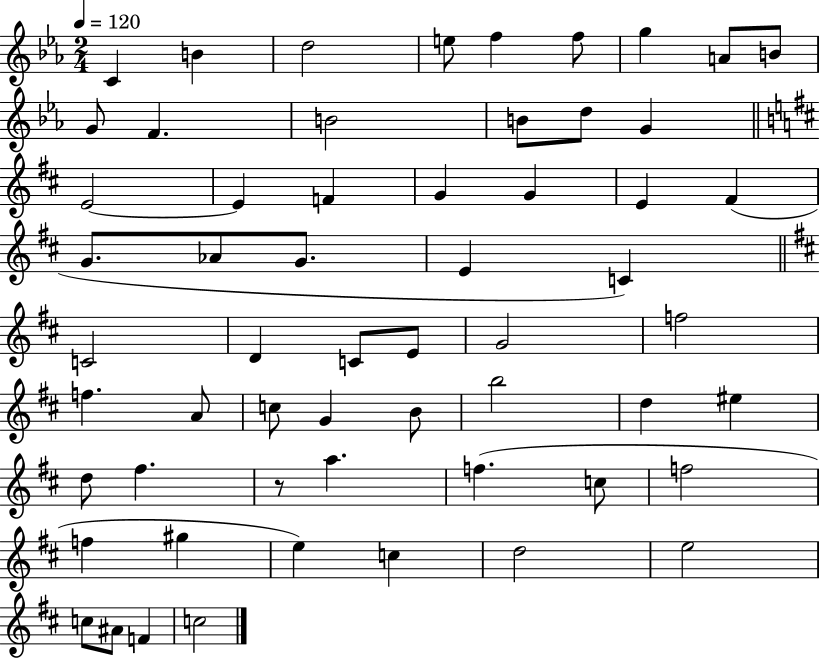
X:1
T:
M:2/4
L:1/8
Q:1/4=120
K:Eb
C2 =B2 | d4 | =e f2 f | g2 =A =B |
G F3 | =B4 | =B d G2 ||
K:D
E4- | E2 =F2 | G2 G2 | E2 (F2 |
G3/2 _A G3/2 | E2 =C2) ||
K:Bm
=C4 | D2 =C E | G4 | =f4 |
=f3 A | =c G2 B | b4 | d2 ^e2 |
d f3 | z a3 | (=f3 =c | =f4 |
=f2 ^g2 | e2) =c2 | d4 | e4 |
=c ^A =F2 | =c4 |]